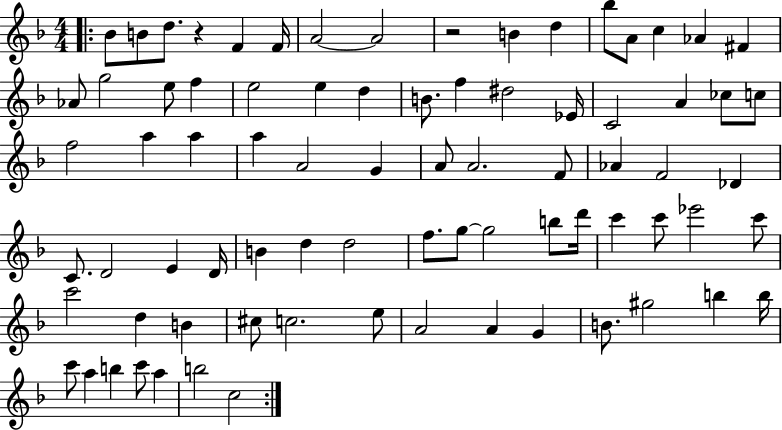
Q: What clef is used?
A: treble